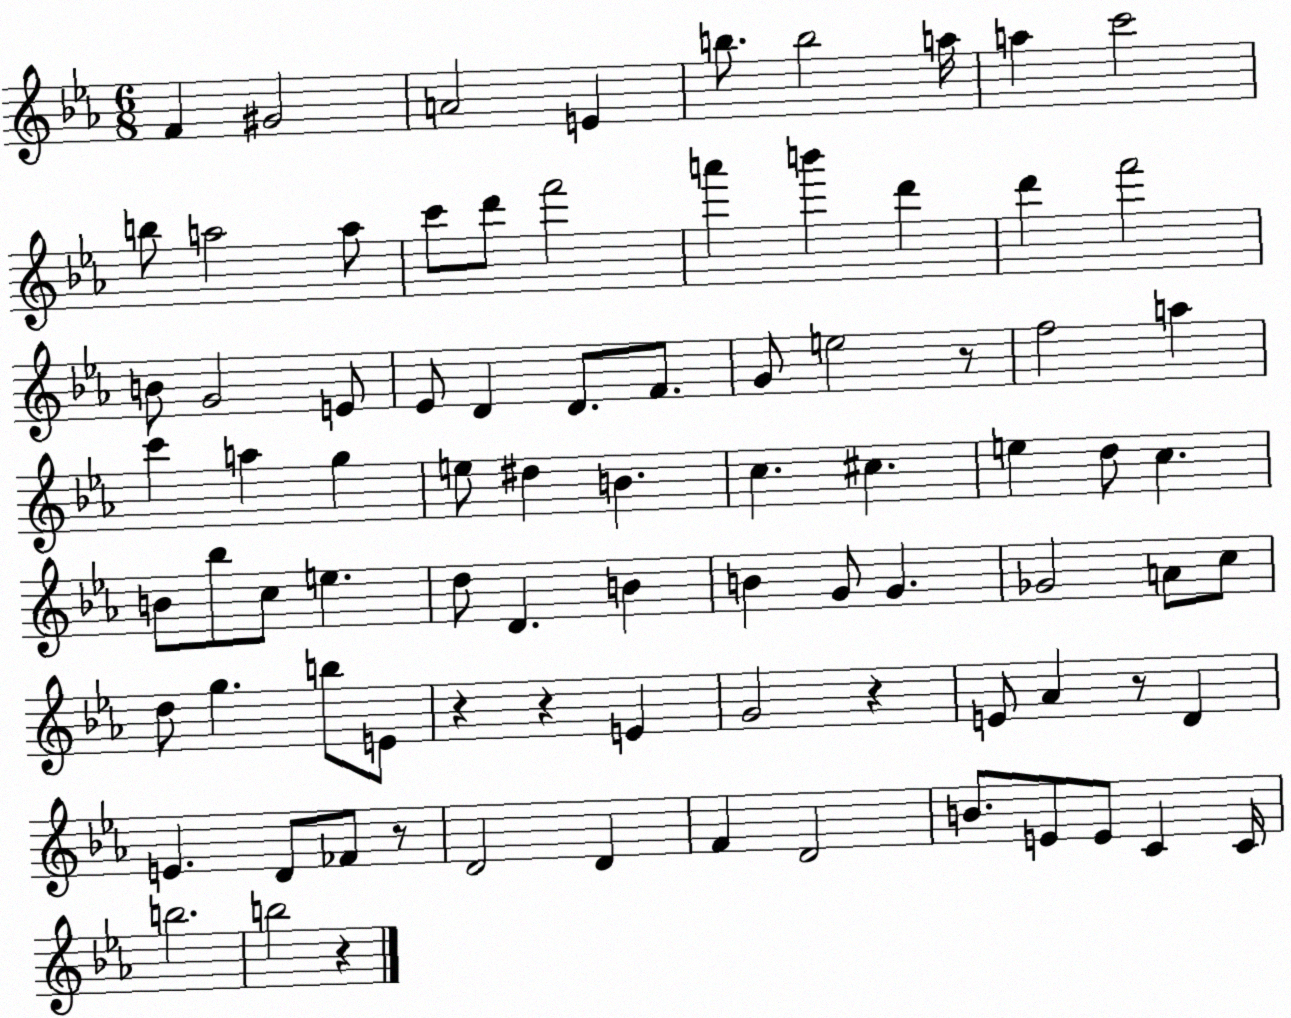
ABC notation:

X:1
T:
M:6/8
L:1/8
K:Eb
F2 ^G4 | =A4 =E2 | =b3/2 =b4 =a/2 | =a2 c'4 |
=b =a4 =a | c' d' f'4 | =a'2 =b'2 d'2 | d'2 f'4 |
=B G4 =E | E D2 D3/2 F3/2 | G =e4 z | f4 =a2 |
c'2 =a2 g2 | =e ^d2 =B3 | c3 ^c3 | =e2 d c3 |
=B _b c =e3 | d D3 =B2 | =B2 G G3 | _G4 =A c |
d g3 =b =E | z2 z2 =E2 | G4 z2 | =E A2 z D2 |
=E3 D _F z | D4 D2 | F2 D4 | =B3/2 =E =E C2 C/2 |
=b6 | =b4 z2 |]